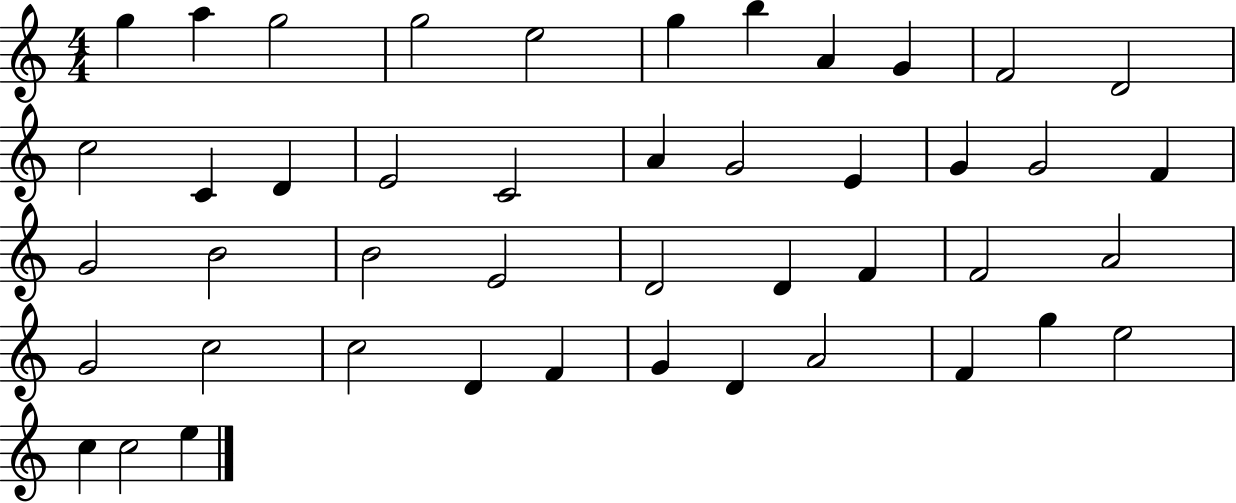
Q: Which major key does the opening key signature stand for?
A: C major